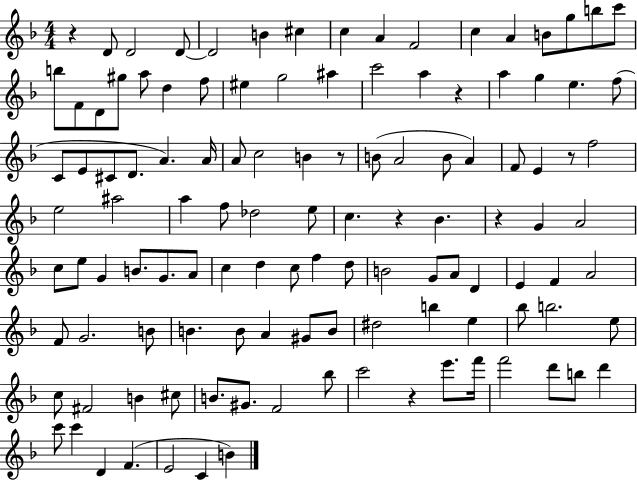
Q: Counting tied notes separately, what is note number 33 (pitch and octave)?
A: E4